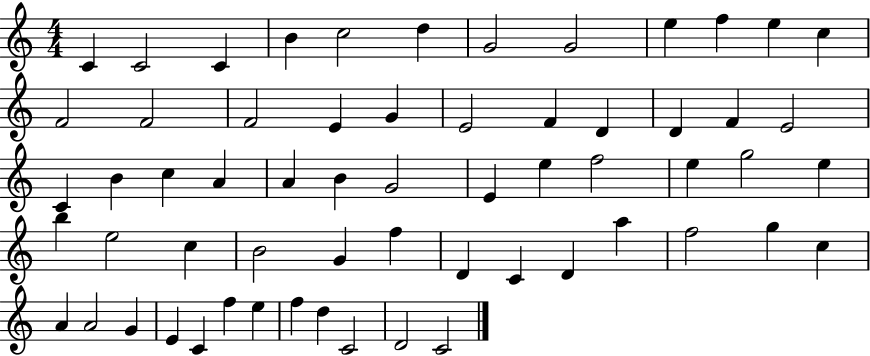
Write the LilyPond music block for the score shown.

{
  \clef treble
  \numericTimeSignature
  \time 4/4
  \key c \major
  c'4 c'2 c'4 | b'4 c''2 d''4 | g'2 g'2 | e''4 f''4 e''4 c''4 | \break f'2 f'2 | f'2 e'4 g'4 | e'2 f'4 d'4 | d'4 f'4 e'2 | \break c'4 b'4 c''4 a'4 | a'4 b'4 g'2 | e'4 e''4 f''2 | e''4 g''2 e''4 | \break b''4 e''2 c''4 | b'2 g'4 f''4 | d'4 c'4 d'4 a''4 | f''2 g''4 c''4 | \break a'4 a'2 g'4 | e'4 c'4 f''4 e''4 | f''4 d''4 c'2 | d'2 c'2 | \break \bar "|."
}